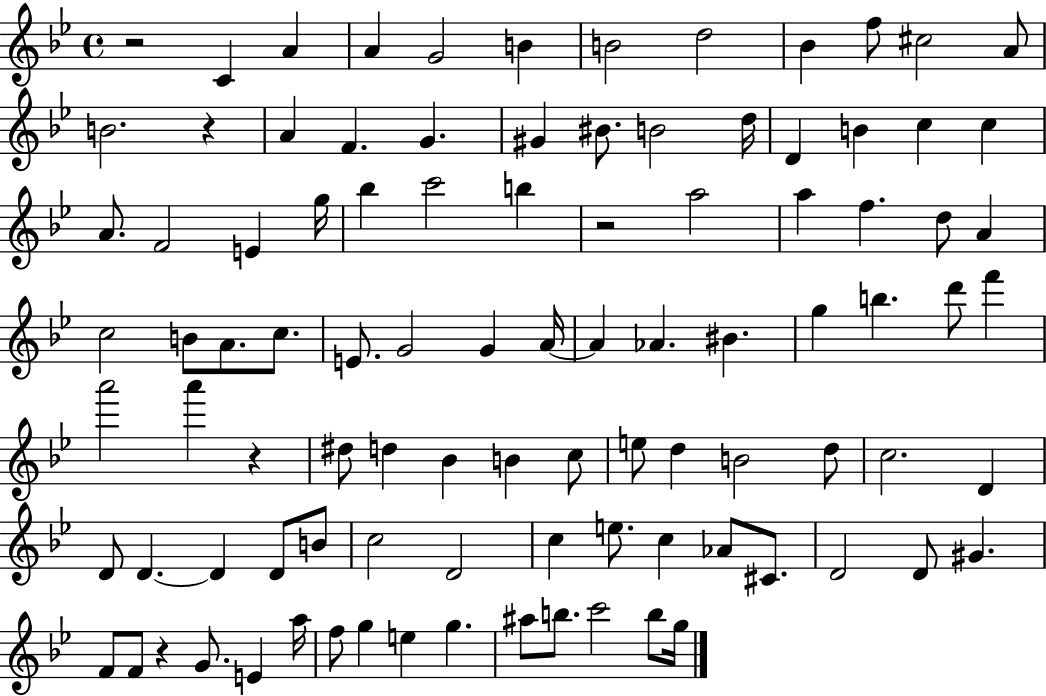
X:1
T:
M:C
L:1/8
K:Bb
z4 C2 A2 | A2 G4 =B2 | =B4 d4 | B2 f ^c4 A |
=B6 z2 | A2 F3 G3 | ^G2 ^B3/2 =B4 d/2 | D2 =B2 c2 c2 |
A3/2 F4 =E2 g/2 | b2 c'4 =b2 | z4 a4 | a2 f3 d A2 |
c4 =B A3/2 c3/2 | =E3/2 G4 G2 A/2- | A2 _A3 ^B3 | g2 =b3 d' f'2 |
a'4 a'2 z2 | ^d =d2 B2 =B2 c | =e d2 =B4 d | c6 D2 |
D D3- D2 D =B | c4 D4 | c2 =e3/2 c2 _A ^C3/2 | D4 D ^G3 |
F F z2 G3/2 =E2 a/2 | f g2 =e2 g3 | ^a =b3/2 c'4 =b g/2 |]